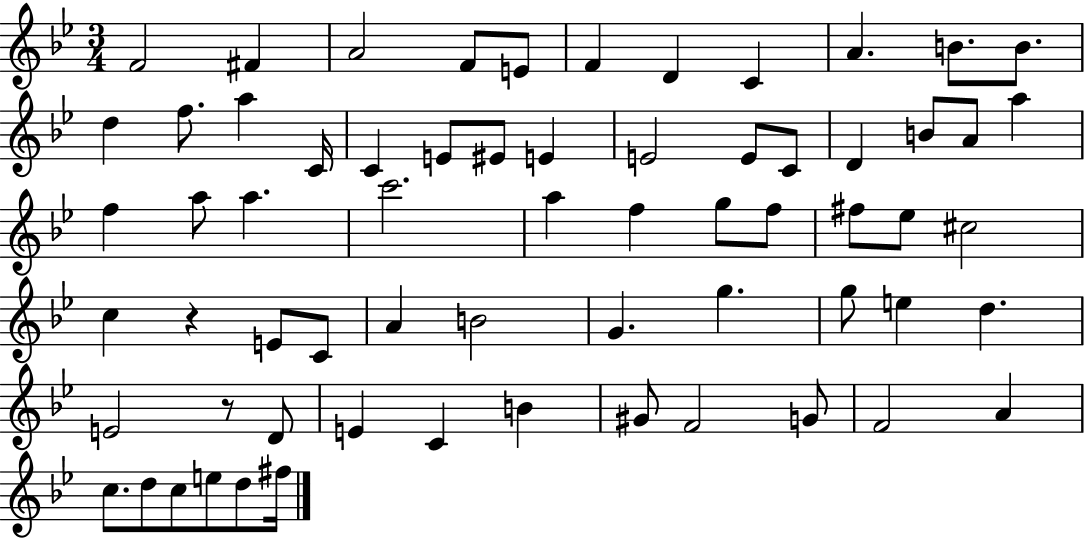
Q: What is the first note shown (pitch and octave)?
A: F4